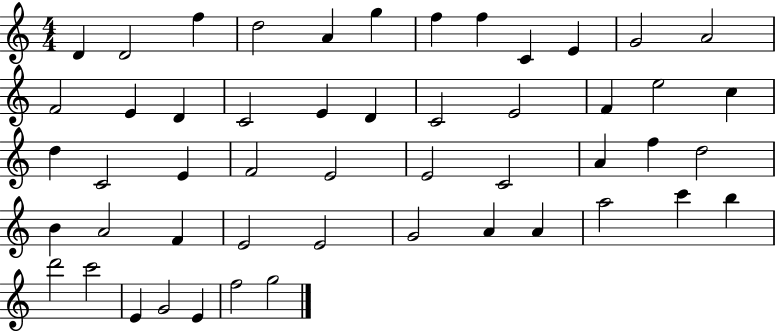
D4/q D4/h F5/q D5/h A4/q G5/q F5/q F5/q C4/q E4/q G4/h A4/h F4/h E4/q D4/q C4/h E4/q D4/q C4/h E4/h F4/q E5/h C5/q D5/q C4/h E4/q F4/h E4/h E4/h C4/h A4/q F5/q D5/h B4/q A4/h F4/q E4/h E4/h G4/h A4/q A4/q A5/h C6/q B5/q D6/h C6/h E4/q G4/h E4/q F5/h G5/h